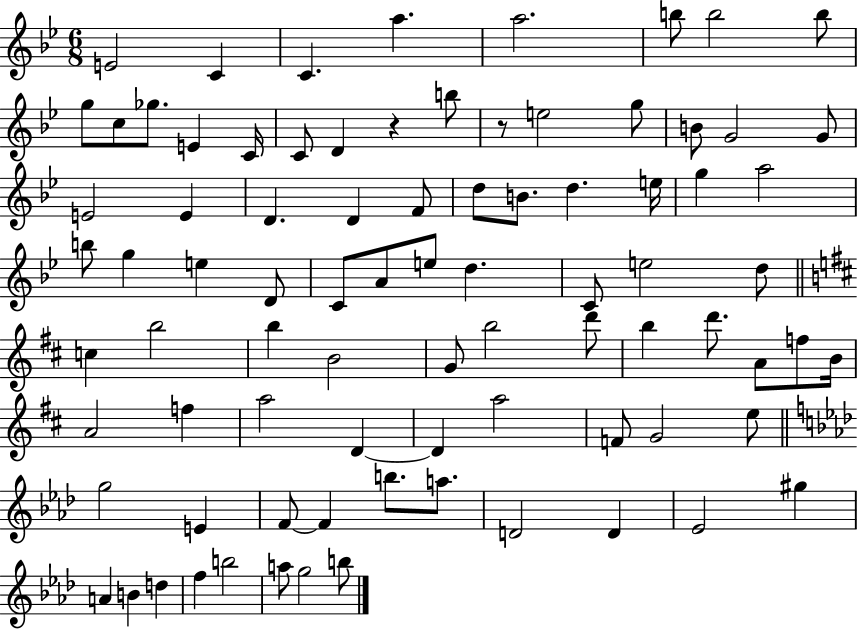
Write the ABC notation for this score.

X:1
T:
M:6/8
L:1/8
K:Bb
=E4 C2 | C3 a3 | a6 | =b =b4 =b |
g c _g3/2 =E2 C/2 | C D2 z2 =b | z =e4 g | =B G4 G |
=E4 =E2 | D3 D2 F | d =B3/2 d3 =e/2 | g2 a4 |
=b g2 =e2 D | C A =e d3 | C =e4 d ||
K:D
=c2 b4 | b2 B4 | G b4 d' | b2 d'3/2 A =f B/2 |
A4 =f2 | a4 D2- | D2 a4 | =F G4 e ||
K:Ab
g4 =E2 | F- F2 =b3/2 =a3/2 | =D4 =D2 | E4 ^g2 |
=A2 =B2 =d2 | f2 =b4 | =a g4 =b |]